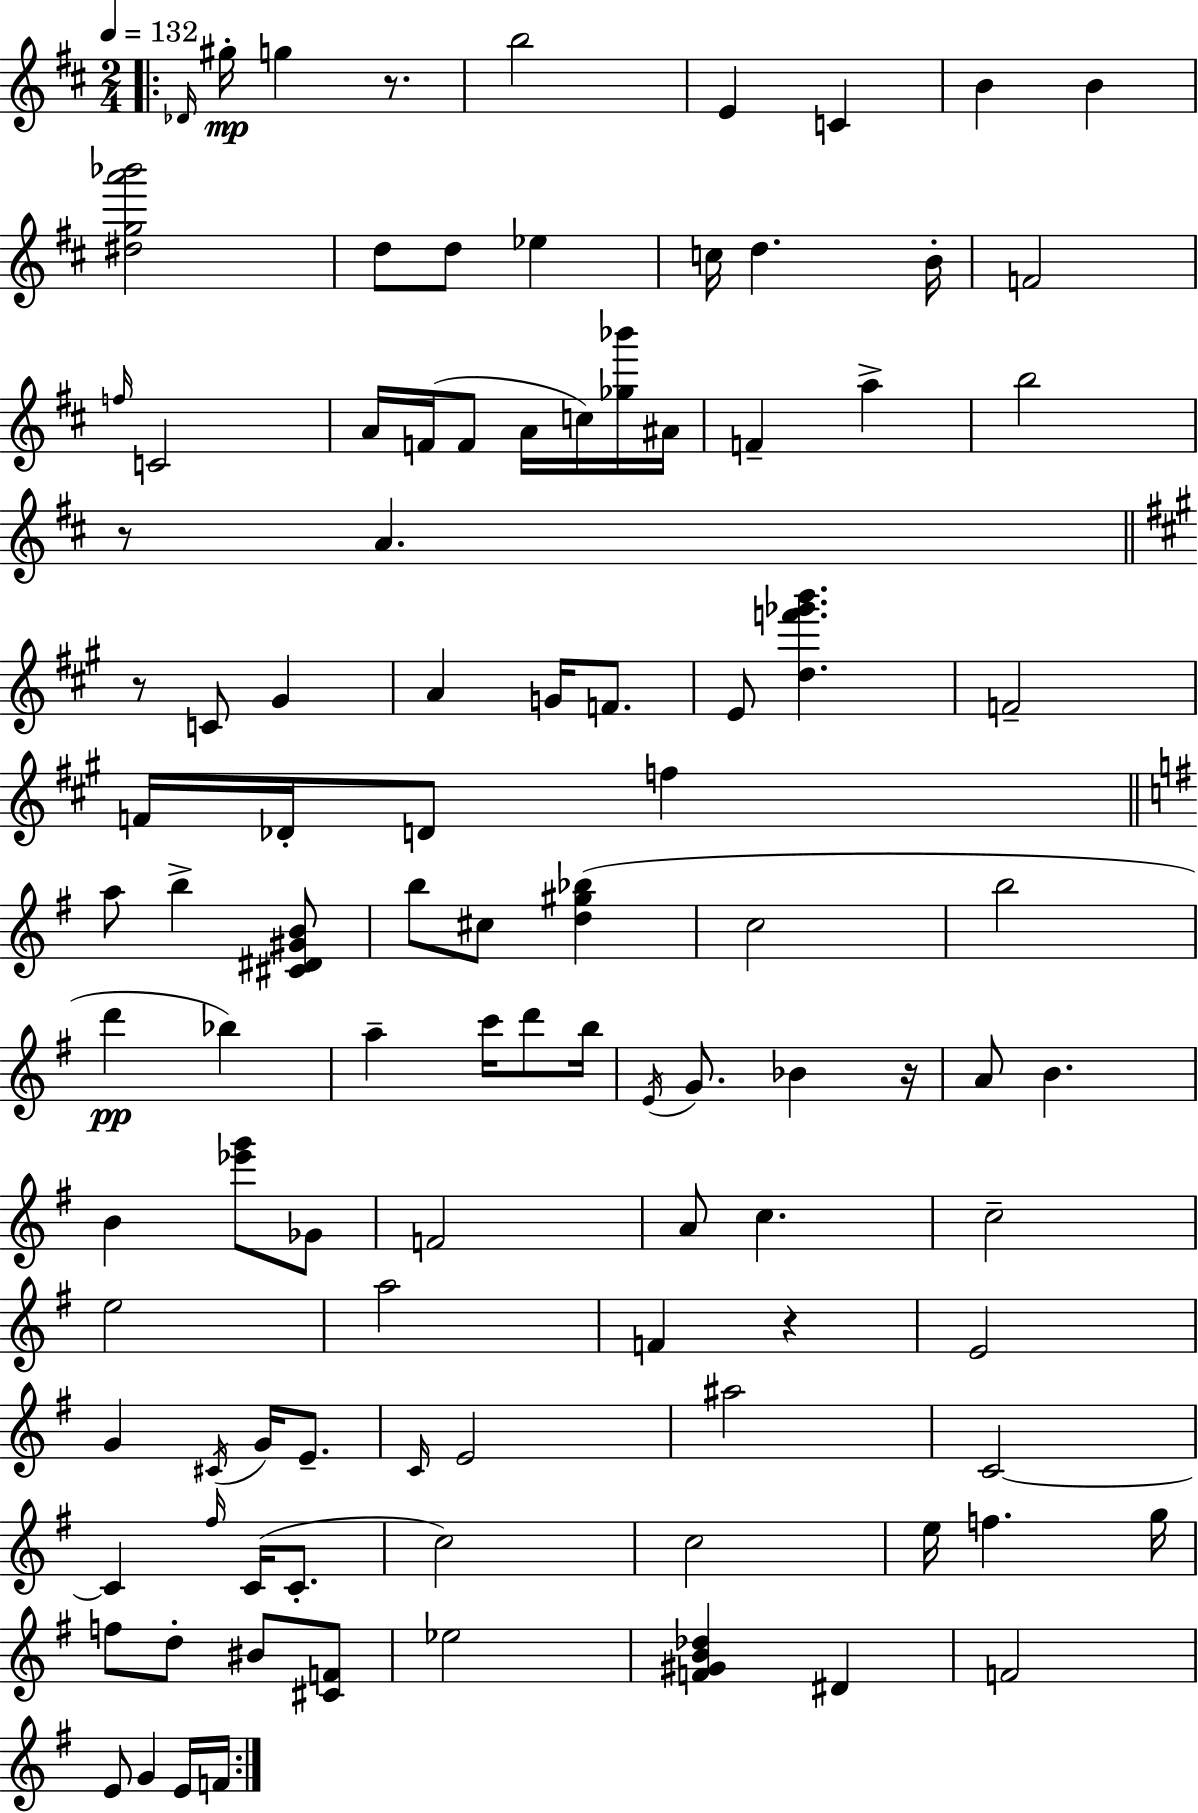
{Db4/s} G#5/s G5/q R/e. B5/h E4/q C4/q B4/q B4/q [D#5,G5,A6,Bb6]/h D5/e D5/e Eb5/q C5/s D5/q. B4/s F4/h {F5/s} C4/h A4/s F4/s F4/e A4/s C5/s [Gb5,Bb6]/s A#4/s F4/q A5/q B5/h R/e A4/q. R/e C4/e G#4/q A4/q G4/s F4/e. E4/e [D5,F6,Gb6,B6]/q. F4/h F4/s Db4/s D4/e F5/q A5/e B5/q [C#4,D#4,G#4,B4]/e B5/e C#5/e [D5,G#5,Bb5]/q C5/h B5/h D6/q Bb5/q A5/q C6/s D6/e B5/s {E4/s} G4/e. Bb4/q R/s A4/e B4/q. B4/q [Eb6,G6]/e Gb4/e F4/h A4/e C5/q. C5/h E5/h A5/h F4/q R/q E4/h G4/q {C#4/s} G4/s E4/e. {C4/s} E4/h A#5/h C4/h C4/q {F#5/s} C4/s C4/e. C5/h C5/h E5/s F5/q. G5/s F5/e D5/e B#4/e [C#4,F4]/e Eb5/h [F4,G#4,B4,Db5]/q D#4/q F4/h E4/e G4/q E4/s F4/s